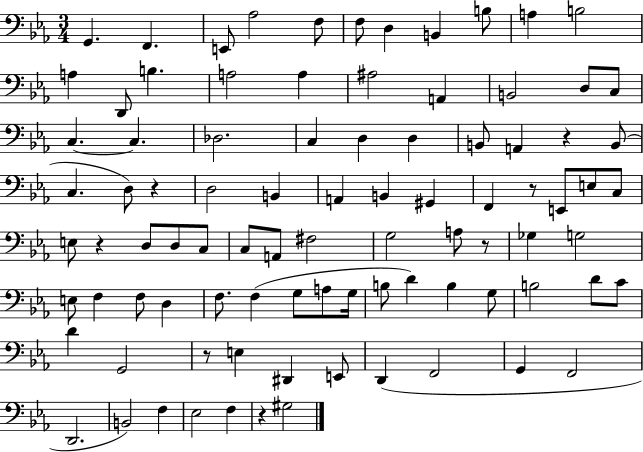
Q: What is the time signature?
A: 3/4